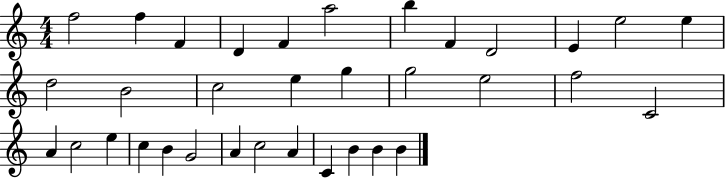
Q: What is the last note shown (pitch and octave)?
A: B4